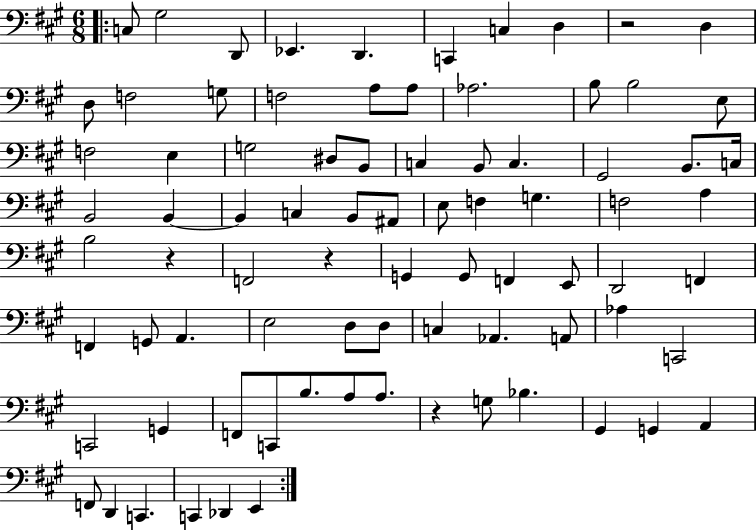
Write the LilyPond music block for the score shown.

{
  \clef bass
  \numericTimeSignature
  \time 6/8
  \key a \major
  \repeat volta 2 { \bar ".|:" c8 gis2 d,8 | ees,4. d,4. | c,4 c4 d4 | r2 d4 | \break d8 f2 g8 | f2 a8 a8 | aes2. | b8 b2 e8 | \break f2 e4 | g2 dis8 b,8 | c4 b,8 c4. | gis,2 b,8. c16 | \break b,2 b,4~ | b,4 c4 b,8 ais,8 | e8 f4 g4. | f2 a4 | \break b2 r4 | f,2 r4 | g,4 g,8 f,4 e,8 | d,2 f,4 | \break f,4 g,8 a,4. | e2 d8 d8 | c4 aes,4. a,8 | aes4 c,2 | \break c,2 g,4 | f,8 c,8 b8. a8 a8. | r4 g8 bes4. | gis,4 g,4 a,4 | \break f,8 d,4 c,4. | c,4 des,4 e,4 | }
}